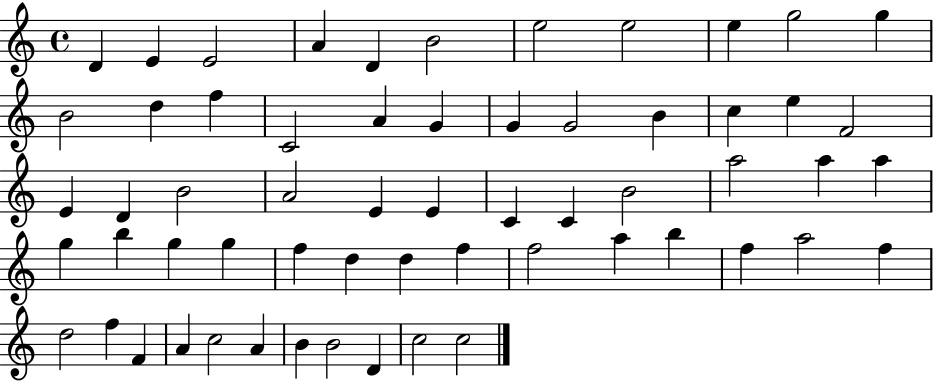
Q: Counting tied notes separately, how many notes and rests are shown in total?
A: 60